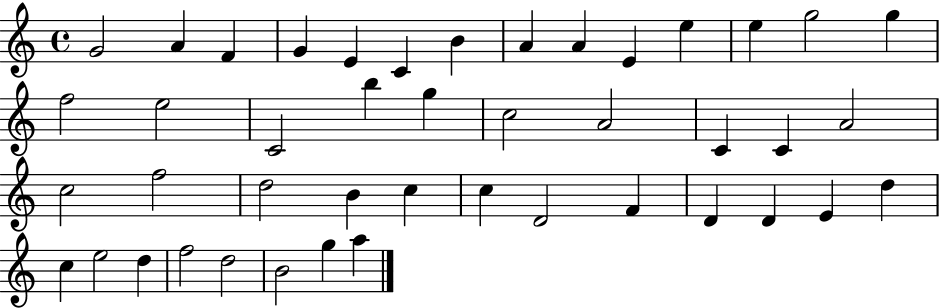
{
  \clef treble
  \time 4/4
  \defaultTimeSignature
  \key c \major
  g'2 a'4 f'4 | g'4 e'4 c'4 b'4 | a'4 a'4 e'4 e''4 | e''4 g''2 g''4 | \break f''2 e''2 | c'2 b''4 g''4 | c''2 a'2 | c'4 c'4 a'2 | \break c''2 f''2 | d''2 b'4 c''4 | c''4 d'2 f'4 | d'4 d'4 e'4 d''4 | \break c''4 e''2 d''4 | f''2 d''2 | b'2 g''4 a''4 | \bar "|."
}